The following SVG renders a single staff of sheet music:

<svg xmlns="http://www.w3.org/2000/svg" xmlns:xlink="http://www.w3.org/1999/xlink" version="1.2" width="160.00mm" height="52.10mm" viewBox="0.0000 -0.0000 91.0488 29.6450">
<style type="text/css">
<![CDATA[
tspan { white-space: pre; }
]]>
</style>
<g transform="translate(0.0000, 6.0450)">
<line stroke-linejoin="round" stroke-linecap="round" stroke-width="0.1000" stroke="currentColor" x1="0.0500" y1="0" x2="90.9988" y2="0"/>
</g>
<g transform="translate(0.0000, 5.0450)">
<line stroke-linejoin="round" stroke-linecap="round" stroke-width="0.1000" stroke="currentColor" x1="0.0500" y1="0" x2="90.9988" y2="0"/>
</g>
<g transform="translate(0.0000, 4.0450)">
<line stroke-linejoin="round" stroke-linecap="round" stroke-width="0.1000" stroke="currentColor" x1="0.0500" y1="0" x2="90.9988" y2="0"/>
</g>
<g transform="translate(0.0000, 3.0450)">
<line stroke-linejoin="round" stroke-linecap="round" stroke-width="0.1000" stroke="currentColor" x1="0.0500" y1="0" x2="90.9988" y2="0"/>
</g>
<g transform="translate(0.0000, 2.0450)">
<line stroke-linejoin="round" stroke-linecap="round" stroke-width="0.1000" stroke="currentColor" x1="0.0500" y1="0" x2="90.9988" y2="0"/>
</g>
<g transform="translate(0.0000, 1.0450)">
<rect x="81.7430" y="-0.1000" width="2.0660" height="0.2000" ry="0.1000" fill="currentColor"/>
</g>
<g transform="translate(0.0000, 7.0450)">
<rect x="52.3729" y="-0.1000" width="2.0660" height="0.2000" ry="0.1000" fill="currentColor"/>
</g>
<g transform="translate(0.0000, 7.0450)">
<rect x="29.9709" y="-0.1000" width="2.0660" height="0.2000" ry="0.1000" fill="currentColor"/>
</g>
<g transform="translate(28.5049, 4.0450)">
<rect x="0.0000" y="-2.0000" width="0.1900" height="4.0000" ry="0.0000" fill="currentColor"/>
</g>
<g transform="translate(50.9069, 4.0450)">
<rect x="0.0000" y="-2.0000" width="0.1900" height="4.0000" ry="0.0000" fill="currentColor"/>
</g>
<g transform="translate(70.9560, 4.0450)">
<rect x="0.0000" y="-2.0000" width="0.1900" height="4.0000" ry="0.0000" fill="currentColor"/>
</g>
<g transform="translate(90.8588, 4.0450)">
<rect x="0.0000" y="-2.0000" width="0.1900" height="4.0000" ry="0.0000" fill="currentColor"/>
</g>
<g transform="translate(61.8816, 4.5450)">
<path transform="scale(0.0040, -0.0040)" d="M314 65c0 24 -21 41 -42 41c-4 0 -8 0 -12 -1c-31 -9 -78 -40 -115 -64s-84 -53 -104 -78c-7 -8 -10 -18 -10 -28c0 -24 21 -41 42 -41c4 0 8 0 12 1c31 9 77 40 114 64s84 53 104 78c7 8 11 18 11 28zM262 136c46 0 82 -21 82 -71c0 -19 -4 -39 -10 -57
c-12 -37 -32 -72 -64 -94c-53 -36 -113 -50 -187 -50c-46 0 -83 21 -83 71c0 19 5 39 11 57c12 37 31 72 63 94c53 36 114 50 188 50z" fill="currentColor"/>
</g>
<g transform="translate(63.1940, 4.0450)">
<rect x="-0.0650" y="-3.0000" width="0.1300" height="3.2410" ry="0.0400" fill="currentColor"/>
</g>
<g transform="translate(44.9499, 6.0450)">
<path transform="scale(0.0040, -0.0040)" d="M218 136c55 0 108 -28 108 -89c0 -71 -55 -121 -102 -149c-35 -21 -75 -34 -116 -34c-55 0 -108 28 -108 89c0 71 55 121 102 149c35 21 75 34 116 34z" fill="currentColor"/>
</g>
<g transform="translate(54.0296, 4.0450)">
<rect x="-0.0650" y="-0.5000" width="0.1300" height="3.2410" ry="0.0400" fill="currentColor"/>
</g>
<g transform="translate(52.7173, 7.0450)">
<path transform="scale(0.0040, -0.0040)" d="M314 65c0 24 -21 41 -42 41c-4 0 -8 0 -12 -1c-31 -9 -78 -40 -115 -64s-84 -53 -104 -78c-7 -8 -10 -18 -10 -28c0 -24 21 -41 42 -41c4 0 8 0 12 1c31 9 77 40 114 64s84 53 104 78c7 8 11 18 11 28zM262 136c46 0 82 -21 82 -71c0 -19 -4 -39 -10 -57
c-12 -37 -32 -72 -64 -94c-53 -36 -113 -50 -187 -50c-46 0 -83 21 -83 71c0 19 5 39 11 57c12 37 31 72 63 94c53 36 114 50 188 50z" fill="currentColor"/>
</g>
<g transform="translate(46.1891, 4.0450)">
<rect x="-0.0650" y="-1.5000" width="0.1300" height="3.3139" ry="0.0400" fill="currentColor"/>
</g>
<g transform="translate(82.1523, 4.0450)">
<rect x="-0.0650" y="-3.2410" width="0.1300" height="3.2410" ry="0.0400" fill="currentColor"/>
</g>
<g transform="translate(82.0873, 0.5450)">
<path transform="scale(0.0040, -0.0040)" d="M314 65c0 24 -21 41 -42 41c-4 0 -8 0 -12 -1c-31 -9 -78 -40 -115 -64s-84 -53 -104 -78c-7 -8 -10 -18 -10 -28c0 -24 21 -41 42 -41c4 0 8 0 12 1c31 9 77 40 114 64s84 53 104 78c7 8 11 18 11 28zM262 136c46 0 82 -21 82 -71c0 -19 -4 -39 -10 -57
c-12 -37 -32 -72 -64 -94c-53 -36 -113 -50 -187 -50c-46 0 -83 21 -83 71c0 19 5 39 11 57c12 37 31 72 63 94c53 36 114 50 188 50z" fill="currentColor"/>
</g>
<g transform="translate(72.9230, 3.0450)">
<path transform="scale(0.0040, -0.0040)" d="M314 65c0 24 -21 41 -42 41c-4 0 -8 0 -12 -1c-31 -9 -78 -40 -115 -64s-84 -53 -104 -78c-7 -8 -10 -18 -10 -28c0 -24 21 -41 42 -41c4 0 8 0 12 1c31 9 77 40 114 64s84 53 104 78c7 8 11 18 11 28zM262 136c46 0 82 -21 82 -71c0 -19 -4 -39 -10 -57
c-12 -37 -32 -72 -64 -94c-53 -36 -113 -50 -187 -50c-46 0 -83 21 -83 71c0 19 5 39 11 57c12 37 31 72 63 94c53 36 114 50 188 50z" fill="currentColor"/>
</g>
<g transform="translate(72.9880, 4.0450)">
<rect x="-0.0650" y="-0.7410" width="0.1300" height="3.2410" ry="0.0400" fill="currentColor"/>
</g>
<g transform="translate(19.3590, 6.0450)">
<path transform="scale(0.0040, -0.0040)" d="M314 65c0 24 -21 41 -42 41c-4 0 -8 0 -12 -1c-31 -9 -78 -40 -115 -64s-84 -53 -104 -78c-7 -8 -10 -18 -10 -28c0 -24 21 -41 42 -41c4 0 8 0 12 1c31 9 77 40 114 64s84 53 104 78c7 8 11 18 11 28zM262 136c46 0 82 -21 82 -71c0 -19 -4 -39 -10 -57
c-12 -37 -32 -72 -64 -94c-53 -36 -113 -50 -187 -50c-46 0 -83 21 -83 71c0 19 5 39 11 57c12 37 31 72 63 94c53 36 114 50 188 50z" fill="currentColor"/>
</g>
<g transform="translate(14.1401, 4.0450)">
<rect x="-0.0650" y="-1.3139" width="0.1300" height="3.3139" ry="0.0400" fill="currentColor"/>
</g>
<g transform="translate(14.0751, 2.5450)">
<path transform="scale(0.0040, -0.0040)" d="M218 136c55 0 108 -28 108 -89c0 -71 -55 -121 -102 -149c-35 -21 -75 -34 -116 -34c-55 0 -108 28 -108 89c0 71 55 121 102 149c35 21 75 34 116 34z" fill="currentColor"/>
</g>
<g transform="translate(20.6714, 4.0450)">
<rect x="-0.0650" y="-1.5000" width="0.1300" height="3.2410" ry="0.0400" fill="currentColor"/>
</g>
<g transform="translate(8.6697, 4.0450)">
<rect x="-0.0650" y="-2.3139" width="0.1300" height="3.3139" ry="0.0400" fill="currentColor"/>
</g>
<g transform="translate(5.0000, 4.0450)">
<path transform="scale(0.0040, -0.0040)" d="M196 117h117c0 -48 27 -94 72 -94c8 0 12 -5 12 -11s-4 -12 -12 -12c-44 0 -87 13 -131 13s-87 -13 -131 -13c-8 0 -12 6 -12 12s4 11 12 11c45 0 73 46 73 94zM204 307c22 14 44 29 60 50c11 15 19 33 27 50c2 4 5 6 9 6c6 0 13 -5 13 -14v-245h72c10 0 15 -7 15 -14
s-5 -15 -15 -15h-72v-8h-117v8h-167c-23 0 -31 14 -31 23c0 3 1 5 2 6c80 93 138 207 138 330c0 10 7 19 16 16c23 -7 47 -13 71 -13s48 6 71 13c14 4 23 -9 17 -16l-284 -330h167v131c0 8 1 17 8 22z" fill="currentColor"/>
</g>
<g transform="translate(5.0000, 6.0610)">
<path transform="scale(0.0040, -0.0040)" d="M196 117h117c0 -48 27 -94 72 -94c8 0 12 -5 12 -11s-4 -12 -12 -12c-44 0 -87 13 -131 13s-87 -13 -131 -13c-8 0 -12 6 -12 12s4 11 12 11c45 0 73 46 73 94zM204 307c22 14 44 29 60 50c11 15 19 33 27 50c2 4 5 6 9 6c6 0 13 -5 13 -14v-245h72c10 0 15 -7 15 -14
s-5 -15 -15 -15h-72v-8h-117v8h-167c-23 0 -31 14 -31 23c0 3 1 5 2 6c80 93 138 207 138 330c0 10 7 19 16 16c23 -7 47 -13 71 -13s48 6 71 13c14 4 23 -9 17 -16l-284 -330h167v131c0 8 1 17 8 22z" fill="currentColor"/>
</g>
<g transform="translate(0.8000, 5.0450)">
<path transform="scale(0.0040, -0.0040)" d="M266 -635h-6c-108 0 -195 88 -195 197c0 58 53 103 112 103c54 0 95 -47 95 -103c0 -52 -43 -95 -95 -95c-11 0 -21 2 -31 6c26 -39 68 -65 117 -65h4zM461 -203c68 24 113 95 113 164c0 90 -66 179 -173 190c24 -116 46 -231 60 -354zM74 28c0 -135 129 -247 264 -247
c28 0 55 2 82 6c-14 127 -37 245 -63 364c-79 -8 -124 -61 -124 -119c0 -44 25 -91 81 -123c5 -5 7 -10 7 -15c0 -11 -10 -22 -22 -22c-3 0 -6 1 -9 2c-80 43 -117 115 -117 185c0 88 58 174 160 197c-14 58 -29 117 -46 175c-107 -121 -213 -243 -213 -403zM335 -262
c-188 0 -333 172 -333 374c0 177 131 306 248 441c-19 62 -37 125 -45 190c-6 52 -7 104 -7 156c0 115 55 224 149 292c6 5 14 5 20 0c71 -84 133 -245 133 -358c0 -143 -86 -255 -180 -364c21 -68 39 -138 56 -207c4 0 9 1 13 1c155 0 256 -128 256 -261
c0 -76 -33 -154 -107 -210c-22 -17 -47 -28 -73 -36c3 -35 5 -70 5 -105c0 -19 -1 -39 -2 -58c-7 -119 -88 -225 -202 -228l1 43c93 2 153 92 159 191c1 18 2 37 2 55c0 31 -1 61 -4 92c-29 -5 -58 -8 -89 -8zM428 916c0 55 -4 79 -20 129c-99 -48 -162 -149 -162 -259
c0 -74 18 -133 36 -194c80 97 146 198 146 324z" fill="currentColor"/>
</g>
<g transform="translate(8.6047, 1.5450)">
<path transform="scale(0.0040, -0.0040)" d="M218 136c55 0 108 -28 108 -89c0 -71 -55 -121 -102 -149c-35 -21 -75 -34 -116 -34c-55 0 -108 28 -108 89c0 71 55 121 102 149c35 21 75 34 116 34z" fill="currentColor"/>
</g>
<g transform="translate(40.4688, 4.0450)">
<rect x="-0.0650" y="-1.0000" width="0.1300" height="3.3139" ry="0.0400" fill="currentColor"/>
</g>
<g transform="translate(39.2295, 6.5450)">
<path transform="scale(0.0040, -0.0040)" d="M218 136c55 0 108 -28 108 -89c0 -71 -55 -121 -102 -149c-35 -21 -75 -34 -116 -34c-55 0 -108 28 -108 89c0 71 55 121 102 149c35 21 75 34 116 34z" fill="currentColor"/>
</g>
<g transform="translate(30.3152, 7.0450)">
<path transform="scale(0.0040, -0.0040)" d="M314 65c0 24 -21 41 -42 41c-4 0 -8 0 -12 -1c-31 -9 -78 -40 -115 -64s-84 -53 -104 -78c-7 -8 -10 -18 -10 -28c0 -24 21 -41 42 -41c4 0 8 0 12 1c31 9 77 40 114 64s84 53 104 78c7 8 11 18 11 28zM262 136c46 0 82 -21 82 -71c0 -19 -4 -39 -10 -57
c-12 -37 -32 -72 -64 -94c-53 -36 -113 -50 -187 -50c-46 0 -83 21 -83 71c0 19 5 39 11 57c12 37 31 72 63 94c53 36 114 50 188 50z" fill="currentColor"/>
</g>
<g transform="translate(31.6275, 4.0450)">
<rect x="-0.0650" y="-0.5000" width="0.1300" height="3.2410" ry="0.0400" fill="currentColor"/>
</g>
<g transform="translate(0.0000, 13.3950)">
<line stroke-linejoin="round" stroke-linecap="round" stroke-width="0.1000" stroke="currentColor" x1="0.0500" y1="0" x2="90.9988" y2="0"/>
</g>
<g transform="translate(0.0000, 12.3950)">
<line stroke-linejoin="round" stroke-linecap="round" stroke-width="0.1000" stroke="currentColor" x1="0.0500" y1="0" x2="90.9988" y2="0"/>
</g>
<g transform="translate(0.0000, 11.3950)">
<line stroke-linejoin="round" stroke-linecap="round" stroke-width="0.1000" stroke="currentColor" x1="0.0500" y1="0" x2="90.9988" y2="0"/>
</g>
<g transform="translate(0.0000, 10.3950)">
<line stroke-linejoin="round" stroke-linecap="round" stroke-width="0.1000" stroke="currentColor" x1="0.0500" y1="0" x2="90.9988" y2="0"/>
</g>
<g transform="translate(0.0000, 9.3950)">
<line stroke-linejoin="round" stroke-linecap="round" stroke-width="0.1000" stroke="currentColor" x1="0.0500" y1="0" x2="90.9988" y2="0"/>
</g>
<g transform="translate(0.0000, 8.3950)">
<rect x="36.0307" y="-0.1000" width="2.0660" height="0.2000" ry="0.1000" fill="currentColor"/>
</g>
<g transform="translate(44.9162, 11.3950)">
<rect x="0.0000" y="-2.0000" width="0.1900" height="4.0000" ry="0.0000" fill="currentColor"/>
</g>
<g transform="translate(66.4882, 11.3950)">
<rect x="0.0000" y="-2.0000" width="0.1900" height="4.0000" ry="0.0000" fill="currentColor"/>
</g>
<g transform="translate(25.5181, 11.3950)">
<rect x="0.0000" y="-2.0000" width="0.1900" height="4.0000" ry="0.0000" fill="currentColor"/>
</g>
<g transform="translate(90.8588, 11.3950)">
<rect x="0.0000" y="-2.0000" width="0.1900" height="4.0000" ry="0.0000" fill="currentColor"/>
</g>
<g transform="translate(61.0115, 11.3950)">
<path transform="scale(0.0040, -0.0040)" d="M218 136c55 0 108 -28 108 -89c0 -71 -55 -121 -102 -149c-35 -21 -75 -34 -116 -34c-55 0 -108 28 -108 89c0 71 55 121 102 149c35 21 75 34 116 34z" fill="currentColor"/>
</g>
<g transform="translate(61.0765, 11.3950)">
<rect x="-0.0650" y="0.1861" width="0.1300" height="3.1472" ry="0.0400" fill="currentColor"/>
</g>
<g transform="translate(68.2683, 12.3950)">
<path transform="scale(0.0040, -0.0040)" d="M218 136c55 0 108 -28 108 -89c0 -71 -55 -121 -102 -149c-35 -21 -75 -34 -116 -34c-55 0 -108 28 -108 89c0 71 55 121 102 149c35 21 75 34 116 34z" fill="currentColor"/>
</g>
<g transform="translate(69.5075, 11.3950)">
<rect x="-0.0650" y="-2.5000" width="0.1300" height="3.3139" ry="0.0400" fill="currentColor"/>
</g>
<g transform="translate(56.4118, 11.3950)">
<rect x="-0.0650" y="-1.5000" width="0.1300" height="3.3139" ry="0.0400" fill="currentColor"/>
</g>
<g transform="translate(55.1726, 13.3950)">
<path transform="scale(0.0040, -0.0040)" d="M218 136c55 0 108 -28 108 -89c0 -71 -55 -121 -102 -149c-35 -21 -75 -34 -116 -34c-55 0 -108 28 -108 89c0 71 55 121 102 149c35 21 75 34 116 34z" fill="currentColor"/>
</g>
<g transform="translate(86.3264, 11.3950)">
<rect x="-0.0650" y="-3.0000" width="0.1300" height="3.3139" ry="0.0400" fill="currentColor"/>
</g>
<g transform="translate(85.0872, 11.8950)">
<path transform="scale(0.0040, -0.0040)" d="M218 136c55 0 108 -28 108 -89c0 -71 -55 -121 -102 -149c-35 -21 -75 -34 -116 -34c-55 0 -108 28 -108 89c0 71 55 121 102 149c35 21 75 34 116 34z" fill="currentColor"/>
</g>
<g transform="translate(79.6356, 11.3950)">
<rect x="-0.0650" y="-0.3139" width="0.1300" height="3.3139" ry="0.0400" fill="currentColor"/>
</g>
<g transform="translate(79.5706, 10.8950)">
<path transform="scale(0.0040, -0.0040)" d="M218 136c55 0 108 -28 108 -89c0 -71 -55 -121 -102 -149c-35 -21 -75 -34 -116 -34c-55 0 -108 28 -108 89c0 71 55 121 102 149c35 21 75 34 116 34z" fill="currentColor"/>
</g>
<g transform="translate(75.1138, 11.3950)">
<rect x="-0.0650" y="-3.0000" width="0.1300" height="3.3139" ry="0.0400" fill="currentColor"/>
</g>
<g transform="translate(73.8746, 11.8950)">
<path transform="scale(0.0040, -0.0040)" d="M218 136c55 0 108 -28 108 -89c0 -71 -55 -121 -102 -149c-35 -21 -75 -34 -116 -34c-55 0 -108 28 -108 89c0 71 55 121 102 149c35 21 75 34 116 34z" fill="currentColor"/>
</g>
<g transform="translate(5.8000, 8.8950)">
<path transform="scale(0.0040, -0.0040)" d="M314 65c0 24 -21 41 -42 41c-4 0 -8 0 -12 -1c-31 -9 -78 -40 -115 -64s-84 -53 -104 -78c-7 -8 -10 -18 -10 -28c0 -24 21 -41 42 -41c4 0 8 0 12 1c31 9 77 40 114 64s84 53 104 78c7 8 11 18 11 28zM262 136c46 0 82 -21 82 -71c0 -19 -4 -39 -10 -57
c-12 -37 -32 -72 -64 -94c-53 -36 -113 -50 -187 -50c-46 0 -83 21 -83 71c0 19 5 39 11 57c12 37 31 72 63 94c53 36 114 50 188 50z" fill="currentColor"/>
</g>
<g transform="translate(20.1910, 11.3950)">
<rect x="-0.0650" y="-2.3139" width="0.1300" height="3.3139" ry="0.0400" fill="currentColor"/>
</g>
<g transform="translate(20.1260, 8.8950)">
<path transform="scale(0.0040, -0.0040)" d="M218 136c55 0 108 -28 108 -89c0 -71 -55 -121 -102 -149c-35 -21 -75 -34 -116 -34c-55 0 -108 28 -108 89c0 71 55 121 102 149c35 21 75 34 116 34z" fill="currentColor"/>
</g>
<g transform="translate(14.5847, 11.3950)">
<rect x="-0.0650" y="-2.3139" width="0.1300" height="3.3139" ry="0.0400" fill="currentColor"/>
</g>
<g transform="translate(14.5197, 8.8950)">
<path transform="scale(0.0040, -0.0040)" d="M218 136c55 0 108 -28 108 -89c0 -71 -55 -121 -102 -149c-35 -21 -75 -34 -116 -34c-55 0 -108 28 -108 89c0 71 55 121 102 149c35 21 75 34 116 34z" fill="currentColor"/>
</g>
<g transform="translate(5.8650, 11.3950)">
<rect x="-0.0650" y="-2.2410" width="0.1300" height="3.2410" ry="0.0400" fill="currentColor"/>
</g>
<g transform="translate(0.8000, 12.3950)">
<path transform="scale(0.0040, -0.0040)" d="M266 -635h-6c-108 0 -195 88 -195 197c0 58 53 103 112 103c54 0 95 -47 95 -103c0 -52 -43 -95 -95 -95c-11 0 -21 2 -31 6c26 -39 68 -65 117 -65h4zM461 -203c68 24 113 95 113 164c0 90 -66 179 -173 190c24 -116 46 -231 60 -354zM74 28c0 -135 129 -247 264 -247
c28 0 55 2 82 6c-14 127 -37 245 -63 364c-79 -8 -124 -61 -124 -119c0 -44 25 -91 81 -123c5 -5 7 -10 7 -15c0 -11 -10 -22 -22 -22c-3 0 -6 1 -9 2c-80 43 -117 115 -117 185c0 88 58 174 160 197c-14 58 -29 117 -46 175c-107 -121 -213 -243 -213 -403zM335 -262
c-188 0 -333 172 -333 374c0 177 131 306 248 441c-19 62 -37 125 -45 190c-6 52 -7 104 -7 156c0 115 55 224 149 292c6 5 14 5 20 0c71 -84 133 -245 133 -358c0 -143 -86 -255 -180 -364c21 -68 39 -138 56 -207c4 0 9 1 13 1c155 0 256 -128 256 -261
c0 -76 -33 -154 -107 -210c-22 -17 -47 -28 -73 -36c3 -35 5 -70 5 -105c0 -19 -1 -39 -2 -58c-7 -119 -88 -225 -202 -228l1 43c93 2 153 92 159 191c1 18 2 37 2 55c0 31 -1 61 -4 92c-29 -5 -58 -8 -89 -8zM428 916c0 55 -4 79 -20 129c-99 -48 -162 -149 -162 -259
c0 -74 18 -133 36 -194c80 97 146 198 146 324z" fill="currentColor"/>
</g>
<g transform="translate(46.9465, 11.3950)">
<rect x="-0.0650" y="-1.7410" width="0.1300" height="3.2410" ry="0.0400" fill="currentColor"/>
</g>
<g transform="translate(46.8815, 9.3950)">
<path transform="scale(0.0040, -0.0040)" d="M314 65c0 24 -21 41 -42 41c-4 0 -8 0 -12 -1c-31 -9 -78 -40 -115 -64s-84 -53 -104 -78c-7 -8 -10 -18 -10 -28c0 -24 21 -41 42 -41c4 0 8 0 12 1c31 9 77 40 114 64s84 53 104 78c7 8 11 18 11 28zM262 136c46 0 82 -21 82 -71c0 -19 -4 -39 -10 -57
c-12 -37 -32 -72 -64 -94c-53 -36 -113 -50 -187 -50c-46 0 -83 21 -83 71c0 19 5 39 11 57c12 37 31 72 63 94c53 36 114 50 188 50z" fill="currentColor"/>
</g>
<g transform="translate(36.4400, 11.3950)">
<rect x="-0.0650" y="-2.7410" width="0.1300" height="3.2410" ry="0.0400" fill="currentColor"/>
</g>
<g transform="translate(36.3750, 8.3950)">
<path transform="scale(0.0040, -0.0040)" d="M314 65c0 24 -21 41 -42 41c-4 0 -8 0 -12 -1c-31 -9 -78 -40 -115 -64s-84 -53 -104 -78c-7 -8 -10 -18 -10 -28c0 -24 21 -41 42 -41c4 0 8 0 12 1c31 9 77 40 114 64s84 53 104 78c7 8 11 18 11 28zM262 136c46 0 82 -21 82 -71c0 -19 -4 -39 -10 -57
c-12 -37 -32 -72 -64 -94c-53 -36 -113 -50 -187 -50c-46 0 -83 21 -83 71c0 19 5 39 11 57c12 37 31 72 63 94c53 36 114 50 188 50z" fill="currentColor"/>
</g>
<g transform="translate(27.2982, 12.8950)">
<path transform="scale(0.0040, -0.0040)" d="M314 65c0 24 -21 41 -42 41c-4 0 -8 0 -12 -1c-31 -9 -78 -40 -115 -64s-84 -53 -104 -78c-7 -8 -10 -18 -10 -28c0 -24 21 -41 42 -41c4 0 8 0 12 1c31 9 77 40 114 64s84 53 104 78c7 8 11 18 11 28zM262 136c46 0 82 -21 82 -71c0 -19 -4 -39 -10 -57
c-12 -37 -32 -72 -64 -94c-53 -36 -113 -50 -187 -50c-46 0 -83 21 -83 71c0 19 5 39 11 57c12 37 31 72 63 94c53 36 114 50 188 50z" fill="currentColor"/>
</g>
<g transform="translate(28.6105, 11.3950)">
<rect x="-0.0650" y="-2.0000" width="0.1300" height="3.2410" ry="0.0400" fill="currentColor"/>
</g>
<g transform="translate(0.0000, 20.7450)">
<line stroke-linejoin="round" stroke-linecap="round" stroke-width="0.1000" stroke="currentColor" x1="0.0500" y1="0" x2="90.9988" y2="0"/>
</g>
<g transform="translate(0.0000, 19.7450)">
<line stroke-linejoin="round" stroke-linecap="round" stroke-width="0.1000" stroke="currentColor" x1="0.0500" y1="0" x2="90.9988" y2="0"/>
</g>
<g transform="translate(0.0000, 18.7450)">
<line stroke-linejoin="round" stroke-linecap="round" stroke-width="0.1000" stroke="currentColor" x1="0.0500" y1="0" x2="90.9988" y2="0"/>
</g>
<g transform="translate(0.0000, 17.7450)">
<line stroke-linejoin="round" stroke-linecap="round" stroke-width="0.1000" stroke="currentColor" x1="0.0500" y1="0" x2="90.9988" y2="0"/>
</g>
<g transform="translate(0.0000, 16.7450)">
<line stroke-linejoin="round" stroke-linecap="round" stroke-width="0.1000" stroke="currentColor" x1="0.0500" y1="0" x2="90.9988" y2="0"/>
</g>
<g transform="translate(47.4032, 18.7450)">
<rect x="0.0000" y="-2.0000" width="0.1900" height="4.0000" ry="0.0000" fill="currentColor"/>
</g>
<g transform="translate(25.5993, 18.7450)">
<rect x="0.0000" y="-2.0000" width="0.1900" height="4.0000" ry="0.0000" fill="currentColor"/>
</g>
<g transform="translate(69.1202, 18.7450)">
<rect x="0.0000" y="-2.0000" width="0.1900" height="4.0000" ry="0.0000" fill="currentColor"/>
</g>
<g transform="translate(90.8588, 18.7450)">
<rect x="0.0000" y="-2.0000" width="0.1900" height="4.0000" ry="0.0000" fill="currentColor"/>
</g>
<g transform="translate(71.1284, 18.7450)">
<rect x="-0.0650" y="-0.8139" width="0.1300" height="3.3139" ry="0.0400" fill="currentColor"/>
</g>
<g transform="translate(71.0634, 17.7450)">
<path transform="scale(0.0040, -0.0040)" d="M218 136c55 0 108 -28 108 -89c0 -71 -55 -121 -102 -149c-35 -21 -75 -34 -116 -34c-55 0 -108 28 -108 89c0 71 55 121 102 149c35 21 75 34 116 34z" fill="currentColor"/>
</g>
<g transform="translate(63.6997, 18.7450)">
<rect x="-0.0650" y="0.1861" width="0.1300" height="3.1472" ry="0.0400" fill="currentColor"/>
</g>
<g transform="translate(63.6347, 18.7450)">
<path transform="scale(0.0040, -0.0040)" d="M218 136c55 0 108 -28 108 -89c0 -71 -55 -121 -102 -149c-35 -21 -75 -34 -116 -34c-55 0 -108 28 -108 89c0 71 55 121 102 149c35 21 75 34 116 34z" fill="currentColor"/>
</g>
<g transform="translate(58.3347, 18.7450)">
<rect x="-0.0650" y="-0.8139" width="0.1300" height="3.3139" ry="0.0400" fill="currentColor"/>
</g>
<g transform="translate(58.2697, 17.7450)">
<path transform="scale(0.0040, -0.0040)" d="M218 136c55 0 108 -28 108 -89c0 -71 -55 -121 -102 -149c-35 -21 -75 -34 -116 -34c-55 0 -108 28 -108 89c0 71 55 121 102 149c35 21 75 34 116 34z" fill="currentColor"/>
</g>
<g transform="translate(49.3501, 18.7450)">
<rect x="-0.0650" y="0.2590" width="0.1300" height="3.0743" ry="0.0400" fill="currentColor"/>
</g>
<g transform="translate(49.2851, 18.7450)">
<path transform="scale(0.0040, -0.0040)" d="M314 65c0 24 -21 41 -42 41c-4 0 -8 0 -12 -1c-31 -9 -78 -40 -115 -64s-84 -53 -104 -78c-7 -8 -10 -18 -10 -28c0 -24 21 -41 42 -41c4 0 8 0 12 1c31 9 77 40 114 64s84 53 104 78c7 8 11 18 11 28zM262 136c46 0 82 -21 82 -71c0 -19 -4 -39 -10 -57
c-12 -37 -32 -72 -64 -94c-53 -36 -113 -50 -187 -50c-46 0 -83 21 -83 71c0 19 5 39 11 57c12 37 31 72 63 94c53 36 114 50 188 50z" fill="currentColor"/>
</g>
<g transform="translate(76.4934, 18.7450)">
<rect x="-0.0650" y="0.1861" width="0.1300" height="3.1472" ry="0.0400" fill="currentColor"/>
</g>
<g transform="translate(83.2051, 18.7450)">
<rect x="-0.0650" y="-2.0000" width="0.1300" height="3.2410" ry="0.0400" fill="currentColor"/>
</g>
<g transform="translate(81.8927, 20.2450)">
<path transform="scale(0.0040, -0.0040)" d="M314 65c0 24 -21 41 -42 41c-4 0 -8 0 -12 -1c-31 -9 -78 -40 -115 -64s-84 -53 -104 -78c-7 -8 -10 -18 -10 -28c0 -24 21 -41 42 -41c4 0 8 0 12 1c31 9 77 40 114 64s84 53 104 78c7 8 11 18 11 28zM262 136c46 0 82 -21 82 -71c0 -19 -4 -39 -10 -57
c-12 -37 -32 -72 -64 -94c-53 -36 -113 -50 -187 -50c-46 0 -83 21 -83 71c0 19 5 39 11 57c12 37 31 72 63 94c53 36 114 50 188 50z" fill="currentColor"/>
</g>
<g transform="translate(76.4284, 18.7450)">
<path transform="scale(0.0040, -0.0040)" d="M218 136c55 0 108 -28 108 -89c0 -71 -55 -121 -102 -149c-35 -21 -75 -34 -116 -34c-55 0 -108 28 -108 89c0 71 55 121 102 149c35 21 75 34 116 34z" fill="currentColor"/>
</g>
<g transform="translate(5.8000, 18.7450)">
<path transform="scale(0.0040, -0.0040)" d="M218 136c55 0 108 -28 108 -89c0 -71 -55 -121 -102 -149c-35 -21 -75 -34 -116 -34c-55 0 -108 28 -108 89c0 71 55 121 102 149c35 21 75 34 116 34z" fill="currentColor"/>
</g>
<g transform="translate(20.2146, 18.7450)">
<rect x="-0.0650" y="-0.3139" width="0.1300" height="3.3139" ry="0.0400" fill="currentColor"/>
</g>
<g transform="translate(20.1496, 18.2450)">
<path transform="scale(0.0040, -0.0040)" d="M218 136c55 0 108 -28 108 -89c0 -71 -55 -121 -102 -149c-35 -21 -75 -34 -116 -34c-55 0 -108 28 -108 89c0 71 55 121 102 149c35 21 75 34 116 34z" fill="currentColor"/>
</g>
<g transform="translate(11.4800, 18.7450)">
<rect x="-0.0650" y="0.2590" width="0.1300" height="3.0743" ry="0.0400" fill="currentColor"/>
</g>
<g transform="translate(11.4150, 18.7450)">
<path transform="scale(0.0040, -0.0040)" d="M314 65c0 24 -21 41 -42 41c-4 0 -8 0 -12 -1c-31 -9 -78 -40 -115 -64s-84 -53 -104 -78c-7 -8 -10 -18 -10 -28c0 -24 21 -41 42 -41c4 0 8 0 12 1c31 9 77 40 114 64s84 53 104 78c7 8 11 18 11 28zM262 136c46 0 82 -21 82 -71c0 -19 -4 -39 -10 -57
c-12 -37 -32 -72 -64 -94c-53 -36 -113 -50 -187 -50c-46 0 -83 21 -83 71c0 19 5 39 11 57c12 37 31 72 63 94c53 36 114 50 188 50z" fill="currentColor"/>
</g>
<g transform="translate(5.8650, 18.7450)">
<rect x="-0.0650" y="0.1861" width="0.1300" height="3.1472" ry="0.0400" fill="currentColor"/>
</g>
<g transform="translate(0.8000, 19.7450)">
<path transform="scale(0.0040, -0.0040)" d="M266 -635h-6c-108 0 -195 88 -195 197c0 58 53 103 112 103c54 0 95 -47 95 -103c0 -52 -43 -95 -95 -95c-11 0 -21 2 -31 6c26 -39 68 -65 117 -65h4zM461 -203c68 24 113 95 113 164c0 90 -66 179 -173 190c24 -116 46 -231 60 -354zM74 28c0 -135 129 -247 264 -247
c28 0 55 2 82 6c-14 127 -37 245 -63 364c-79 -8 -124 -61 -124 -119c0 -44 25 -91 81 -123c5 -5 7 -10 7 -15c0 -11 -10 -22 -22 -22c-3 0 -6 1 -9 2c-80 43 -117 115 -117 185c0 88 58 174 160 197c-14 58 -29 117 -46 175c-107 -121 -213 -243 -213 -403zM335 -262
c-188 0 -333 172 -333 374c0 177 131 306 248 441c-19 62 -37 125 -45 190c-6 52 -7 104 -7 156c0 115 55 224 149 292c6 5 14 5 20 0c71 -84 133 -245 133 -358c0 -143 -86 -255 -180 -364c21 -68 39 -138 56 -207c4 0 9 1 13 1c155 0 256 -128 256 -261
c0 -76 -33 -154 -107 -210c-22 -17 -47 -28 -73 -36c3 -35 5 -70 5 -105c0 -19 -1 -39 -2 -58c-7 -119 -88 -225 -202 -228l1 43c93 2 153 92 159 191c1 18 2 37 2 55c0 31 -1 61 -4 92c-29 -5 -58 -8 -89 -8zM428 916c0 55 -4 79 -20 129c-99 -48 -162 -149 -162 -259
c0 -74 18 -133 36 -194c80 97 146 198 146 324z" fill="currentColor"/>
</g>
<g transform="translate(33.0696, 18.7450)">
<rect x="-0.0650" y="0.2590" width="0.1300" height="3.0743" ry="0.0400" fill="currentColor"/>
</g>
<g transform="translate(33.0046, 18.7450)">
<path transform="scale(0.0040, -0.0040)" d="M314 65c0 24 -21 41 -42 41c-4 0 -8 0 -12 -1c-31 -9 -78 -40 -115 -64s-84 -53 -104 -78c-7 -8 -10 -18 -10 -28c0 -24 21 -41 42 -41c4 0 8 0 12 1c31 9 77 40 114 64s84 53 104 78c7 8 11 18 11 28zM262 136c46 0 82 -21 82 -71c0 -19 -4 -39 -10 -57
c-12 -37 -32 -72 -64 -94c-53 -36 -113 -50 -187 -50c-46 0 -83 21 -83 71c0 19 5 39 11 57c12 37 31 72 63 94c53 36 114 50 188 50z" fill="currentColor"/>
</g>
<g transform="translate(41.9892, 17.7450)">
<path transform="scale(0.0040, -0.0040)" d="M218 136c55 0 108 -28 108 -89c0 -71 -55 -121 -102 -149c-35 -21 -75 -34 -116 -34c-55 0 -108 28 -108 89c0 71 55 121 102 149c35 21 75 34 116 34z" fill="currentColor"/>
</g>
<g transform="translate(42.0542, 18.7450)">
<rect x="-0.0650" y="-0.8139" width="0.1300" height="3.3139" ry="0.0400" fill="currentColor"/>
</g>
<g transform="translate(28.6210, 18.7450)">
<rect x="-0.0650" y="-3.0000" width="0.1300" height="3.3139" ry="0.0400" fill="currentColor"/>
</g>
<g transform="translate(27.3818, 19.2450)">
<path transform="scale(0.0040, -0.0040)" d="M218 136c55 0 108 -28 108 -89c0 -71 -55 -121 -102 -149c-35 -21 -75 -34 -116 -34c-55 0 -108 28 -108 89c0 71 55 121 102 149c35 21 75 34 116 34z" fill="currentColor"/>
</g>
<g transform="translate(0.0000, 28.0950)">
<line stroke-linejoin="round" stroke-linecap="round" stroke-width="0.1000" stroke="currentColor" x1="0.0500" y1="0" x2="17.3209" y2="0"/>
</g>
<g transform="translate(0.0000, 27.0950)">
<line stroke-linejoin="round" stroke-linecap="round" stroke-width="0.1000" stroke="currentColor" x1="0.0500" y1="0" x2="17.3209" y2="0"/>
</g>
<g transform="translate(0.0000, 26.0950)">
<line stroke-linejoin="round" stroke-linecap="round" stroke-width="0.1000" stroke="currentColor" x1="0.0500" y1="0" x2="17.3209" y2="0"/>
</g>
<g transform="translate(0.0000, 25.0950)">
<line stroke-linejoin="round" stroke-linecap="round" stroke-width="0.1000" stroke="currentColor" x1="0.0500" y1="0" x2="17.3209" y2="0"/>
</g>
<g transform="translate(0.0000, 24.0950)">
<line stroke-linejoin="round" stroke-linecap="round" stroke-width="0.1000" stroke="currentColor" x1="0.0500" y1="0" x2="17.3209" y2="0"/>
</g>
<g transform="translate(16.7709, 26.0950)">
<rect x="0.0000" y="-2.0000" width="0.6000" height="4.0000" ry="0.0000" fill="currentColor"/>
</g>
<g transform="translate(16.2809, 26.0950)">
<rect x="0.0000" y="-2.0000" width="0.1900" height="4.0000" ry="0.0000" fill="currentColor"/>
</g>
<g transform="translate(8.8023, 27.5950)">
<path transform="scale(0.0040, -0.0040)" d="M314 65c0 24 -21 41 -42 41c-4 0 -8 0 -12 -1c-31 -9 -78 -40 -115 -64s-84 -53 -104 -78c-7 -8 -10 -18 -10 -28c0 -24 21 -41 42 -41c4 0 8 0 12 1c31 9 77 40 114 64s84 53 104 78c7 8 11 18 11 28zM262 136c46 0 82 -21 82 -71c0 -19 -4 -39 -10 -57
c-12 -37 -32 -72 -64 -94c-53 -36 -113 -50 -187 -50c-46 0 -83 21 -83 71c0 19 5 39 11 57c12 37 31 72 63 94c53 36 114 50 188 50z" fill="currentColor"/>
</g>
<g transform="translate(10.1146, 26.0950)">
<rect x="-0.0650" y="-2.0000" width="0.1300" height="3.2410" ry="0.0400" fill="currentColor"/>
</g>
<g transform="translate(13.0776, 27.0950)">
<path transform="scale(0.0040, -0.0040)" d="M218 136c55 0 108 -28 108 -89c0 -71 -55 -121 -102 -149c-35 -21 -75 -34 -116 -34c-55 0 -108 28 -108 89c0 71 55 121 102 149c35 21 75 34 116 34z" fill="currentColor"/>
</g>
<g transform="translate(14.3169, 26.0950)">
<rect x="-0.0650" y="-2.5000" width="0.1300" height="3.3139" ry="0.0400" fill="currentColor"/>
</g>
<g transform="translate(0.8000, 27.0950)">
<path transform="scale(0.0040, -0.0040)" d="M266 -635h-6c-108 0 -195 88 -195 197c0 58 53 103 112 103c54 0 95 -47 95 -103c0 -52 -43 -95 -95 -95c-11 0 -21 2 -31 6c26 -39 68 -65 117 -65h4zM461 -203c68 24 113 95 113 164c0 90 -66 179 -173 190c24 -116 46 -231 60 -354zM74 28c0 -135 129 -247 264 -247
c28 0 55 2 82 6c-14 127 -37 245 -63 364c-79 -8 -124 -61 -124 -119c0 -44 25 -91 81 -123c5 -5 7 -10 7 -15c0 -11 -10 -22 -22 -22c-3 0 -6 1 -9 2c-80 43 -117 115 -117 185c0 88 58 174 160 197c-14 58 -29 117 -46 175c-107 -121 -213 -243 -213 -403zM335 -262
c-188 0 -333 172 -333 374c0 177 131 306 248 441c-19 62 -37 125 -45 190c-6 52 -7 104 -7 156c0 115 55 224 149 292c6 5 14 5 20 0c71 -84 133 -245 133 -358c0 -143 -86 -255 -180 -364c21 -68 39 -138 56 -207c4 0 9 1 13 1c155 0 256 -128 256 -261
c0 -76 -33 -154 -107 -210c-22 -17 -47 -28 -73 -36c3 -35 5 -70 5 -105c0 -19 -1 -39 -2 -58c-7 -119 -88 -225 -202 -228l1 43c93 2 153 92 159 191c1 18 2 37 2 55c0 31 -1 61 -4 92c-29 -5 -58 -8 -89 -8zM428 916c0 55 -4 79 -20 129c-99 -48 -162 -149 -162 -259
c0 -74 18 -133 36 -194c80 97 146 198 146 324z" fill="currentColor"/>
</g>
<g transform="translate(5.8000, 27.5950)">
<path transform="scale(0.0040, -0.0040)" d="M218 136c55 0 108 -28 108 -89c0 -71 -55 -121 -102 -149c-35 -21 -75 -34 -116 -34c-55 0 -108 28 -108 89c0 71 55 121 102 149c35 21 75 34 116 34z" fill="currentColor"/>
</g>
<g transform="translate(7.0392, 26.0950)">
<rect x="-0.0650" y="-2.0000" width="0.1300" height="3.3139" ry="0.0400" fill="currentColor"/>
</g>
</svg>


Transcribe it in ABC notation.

X:1
T:
M:4/4
L:1/8
K:C
g2 e2 E4 | C4 D2 E2 | C4 A4 | d4 b4 |
g4 g2 g2 | F4 a4 | f4 E2 B2 | G2 A2 c2 A2 |
B2 B4 c2 | A2 B4 d2 | B4 d2 B2 | d2 B2 F4 |
F2 F4 G2 |]